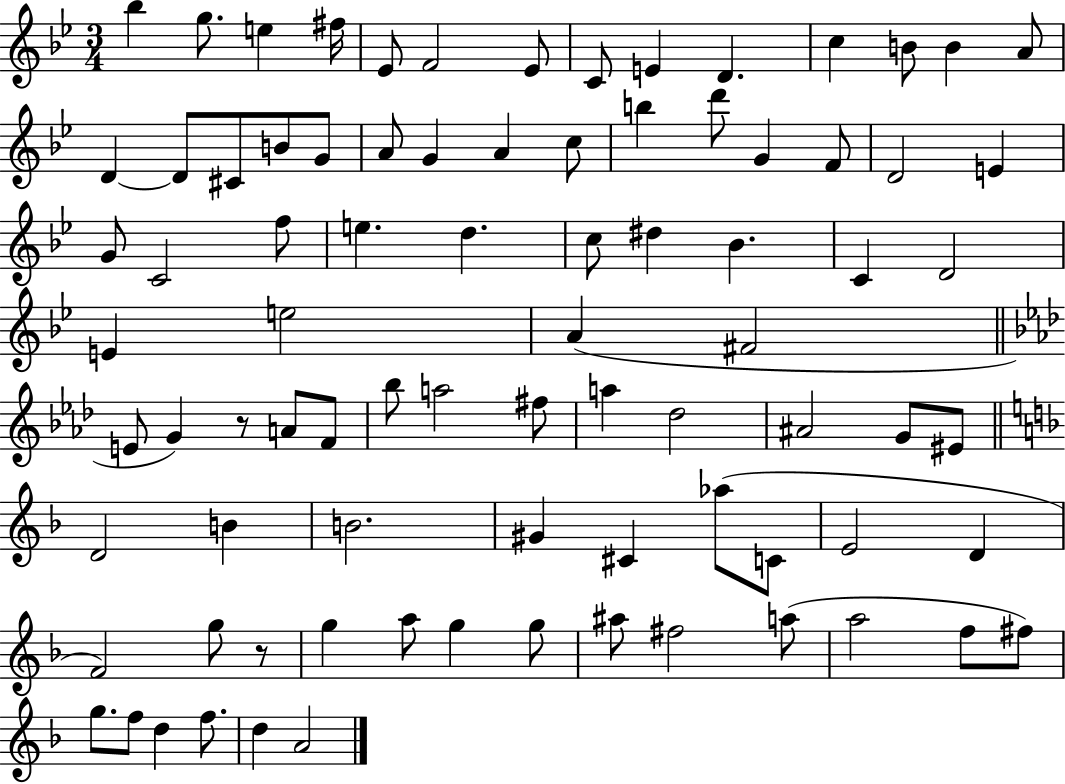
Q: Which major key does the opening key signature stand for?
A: Bb major